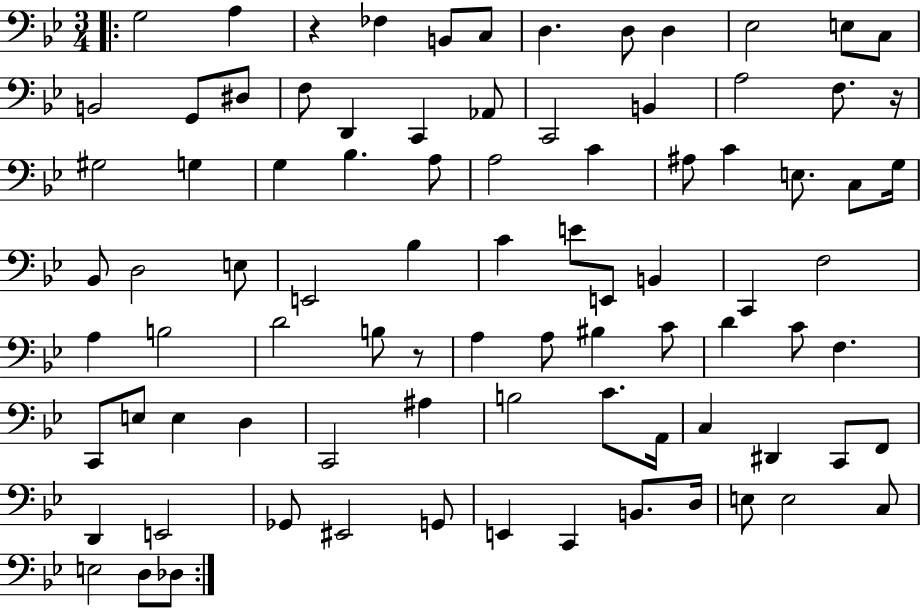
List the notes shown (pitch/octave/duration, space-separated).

G3/h A3/q R/q Fb3/q B2/e C3/e D3/q. D3/e D3/q Eb3/h E3/e C3/e B2/h G2/e D#3/e F3/e D2/q C2/q Ab2/e C2/h B2/q A3/h F3/e. R/s G#3/h G3/q G3/q Bb3/q. A3/e A3/h C4/q A#3/e C4/q E3/e. C3/e G3/s Bb2/e D3/h E3/e E2/h Bb3/q C4/q E4/e E2/e B2/q C2/q F3/h A3/q B3/h D4/h B3/e R/e A3/q A3/e B#3/q C4/e D4/q C4/e F3/q. C2/e E3/e E3/q D3/q C2/h A#3/q B3/h C4/e. A2/s C3/q D#2/q C2/e F2/e D2/q E2/h Gb2/e E#2/h G2/e E2/q C2/q B2/e. D3/s E3/e E3/h C3/e E3/h D3/e Db3/e